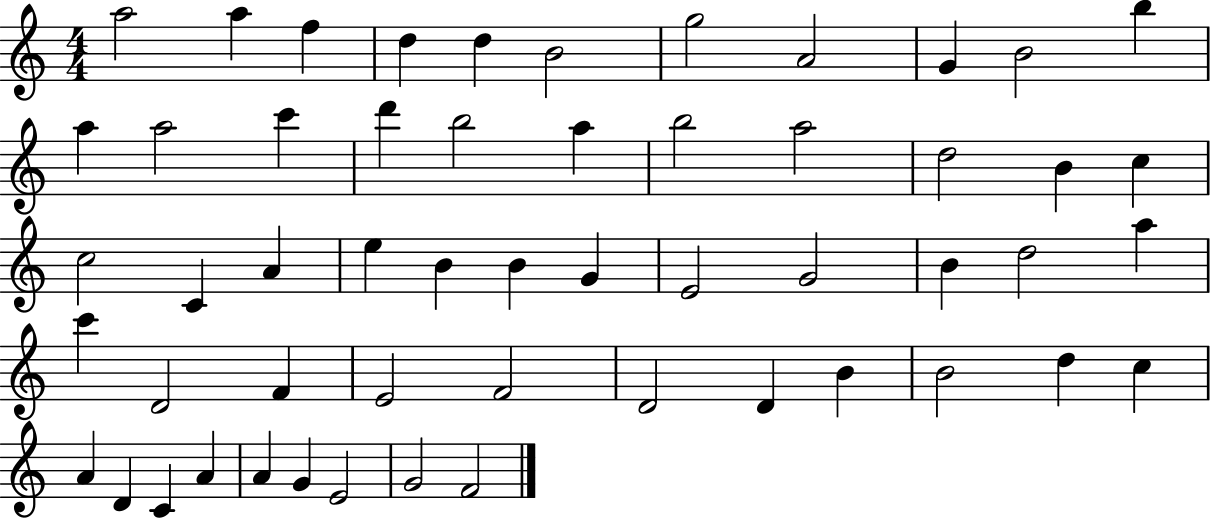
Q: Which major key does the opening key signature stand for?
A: C major